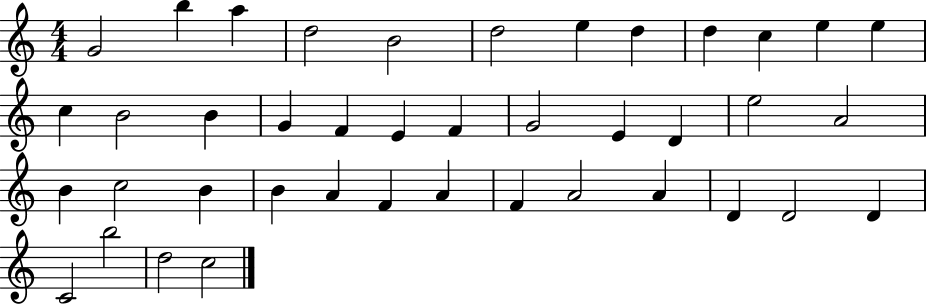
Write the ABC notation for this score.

X:1
T:
M:4/4
L:1/8
K:C
G4 b2 a2 | d4 B4 | d4 e2 d2 | d2 c2 e2 e2 |
c2 B4 B2 | G2 F2 E2 F2 | G4 E2 D2 | e4 A4 |
B2 c4 B2 | B2 A2 F2 A2 | F2 A4 A2 | D2 D4 D2 |
C4 b4 | d4 c4 |]